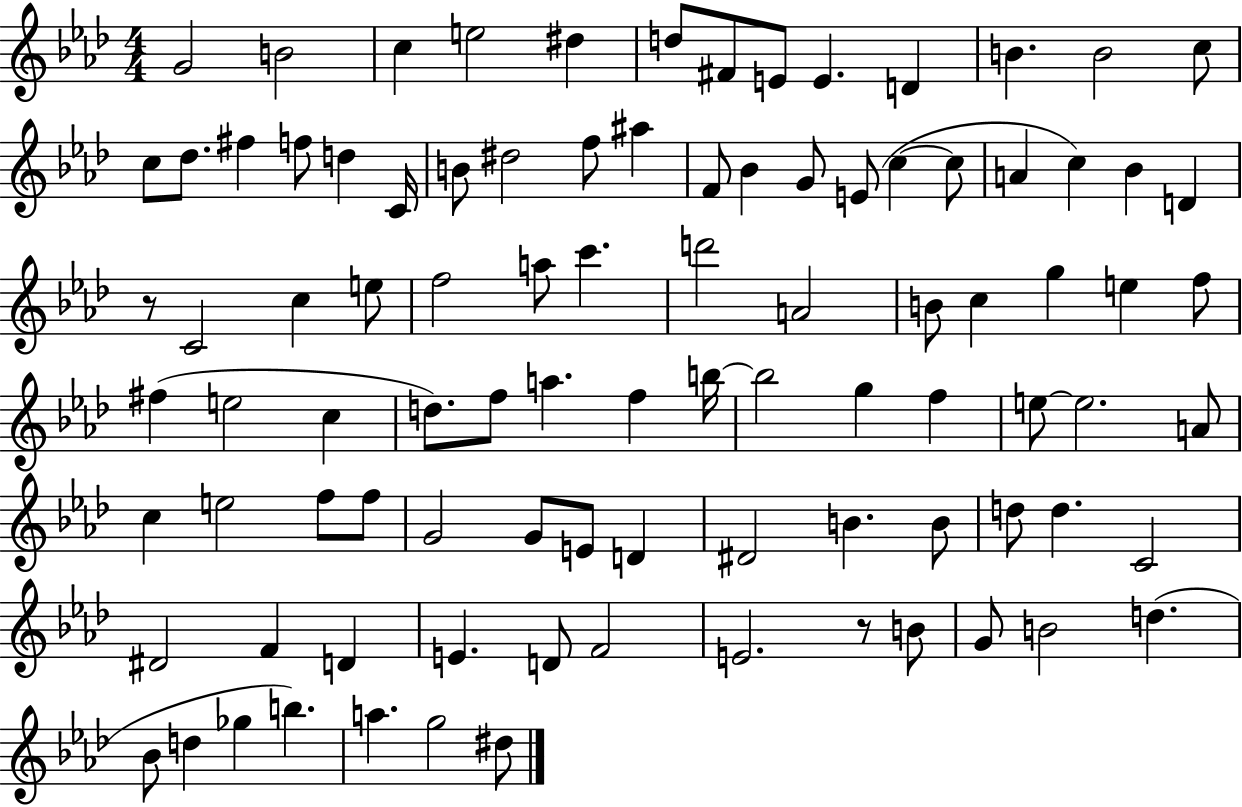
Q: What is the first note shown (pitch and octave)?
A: G4